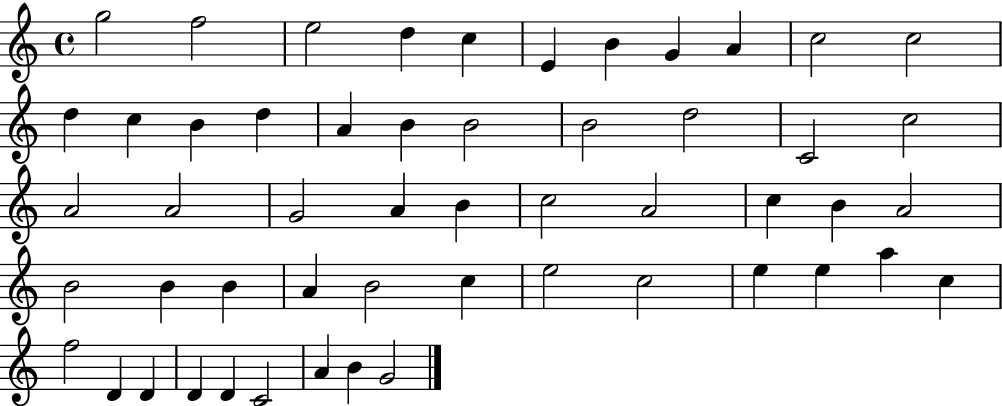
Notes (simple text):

G5/h F5/h E5/h D5/q C5/q E4/q B4/q G4/q A4/q C5/h C5/h D5/q C5/q B4/q D5/q A4/q B4/q B4/h B4/h D5/h C4/h C5/h A4/h A4/h G4/h A4/q B4/q C5/h A4/h C5/q B4/q A4/h B4/h B4/q B4/q A4/q B4/h C5/q E5/h C5/h E5/q E5/q A5/q C5/q F5/h D4/q D4/q D4/q D4/q C4/h A4/q B4/q G4/h